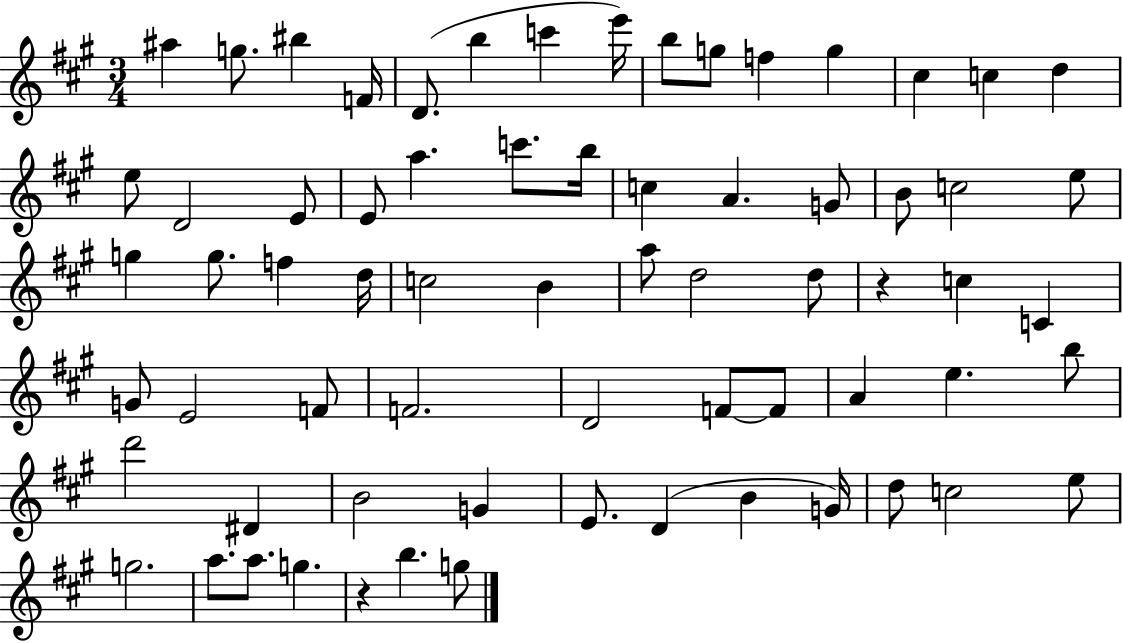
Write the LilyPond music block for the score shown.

{
  \clef treble
  \numericTimeSignature
  \time 3/4
  \key a \major
  ais''4 g''8. bis''4 f'16 | d'8.( b''4 c'''4 e'''16) | b''8 g''8 f''4 g''4 | cis''4 c''4 d''4 | \break e''8 d'2 e'8 | e'8 a''4. c'''8. b''16 | c''4 a'4. g'8 | b'8 c''2 e''8 | \break g''4 g''8. f''4 d''16 | c''2 b'4 | a''8 d''2 d''8 | r4 c''4 c'4 | \break g'8 e'2 f'8 | f'2. | d'2 f'8~ f'8 | a'4 e''4. b''8 | \break d'''2 dis'4 | b'2 g'4 | e'8. d'4( b'4 g'16) | d''8 c''2 e''8 | \break g''2. | a''8. a''8. g''4. | r4 b''4. g''8 | \bar "|."
}